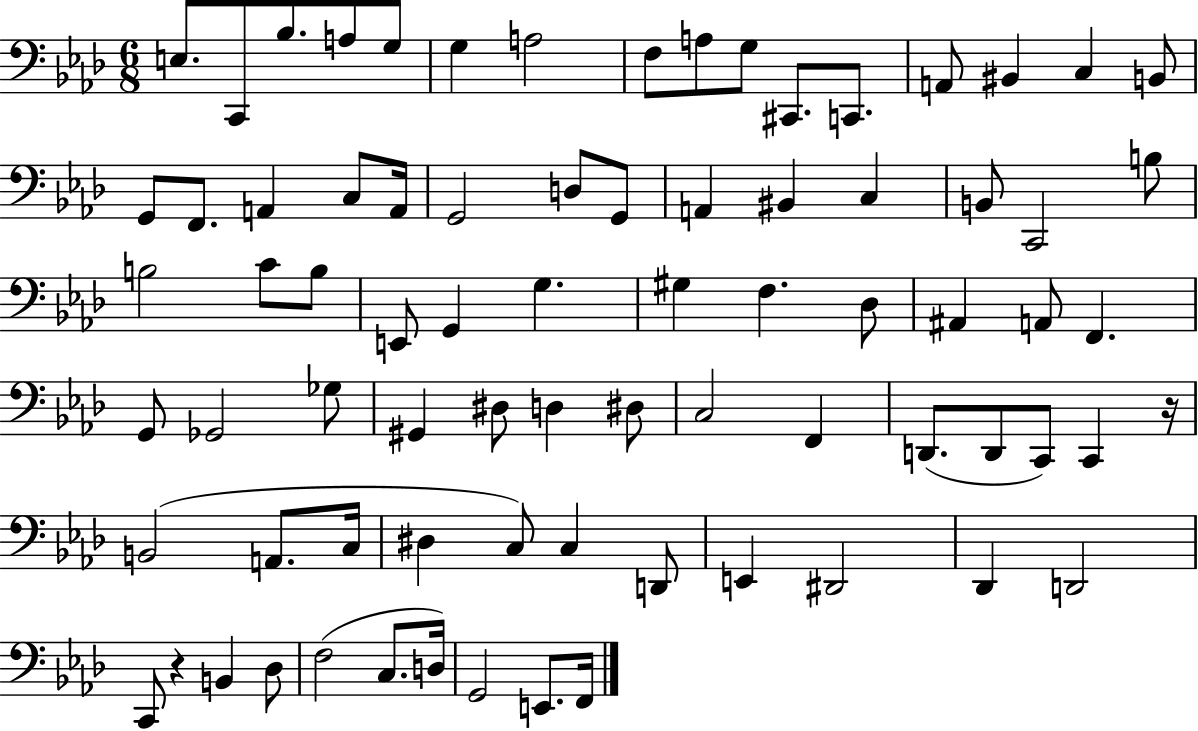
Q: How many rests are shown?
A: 2